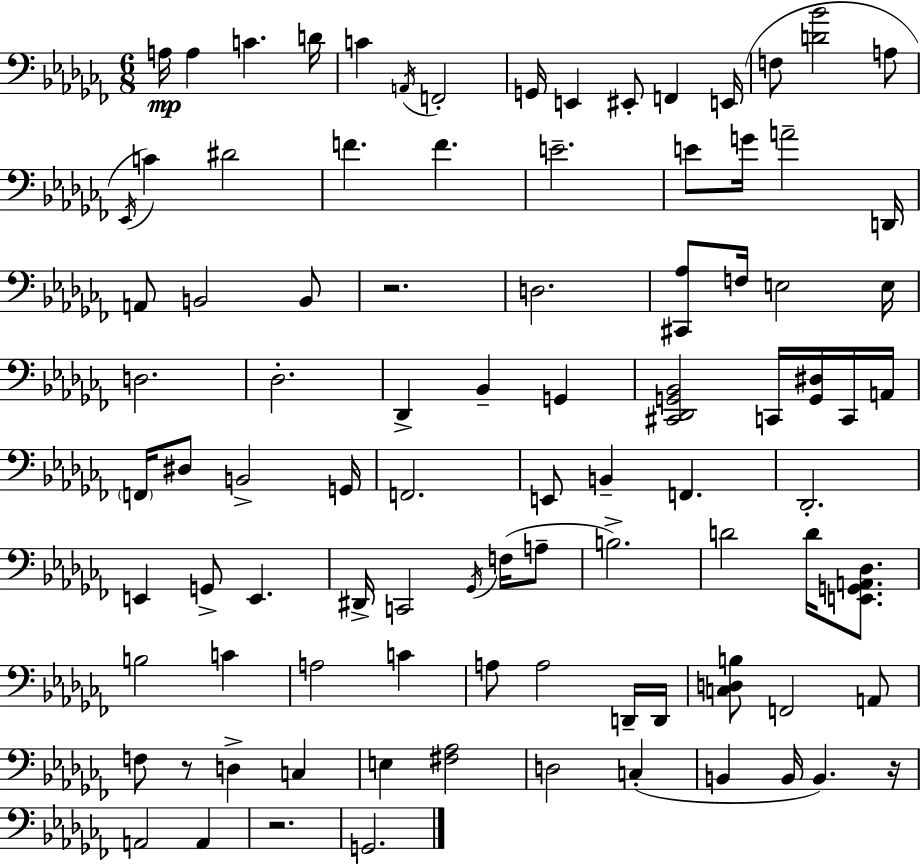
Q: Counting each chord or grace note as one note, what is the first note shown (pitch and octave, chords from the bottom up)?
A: A3